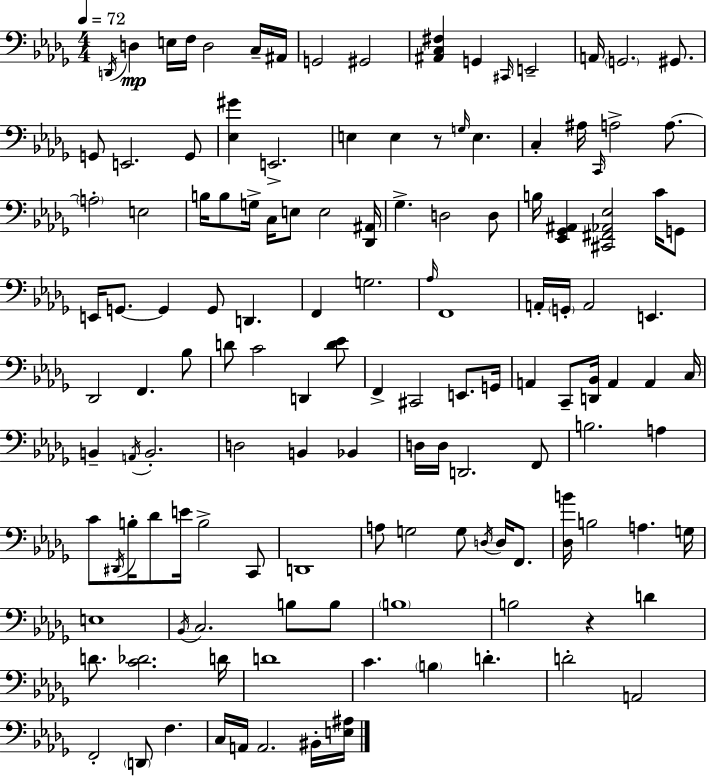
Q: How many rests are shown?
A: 2